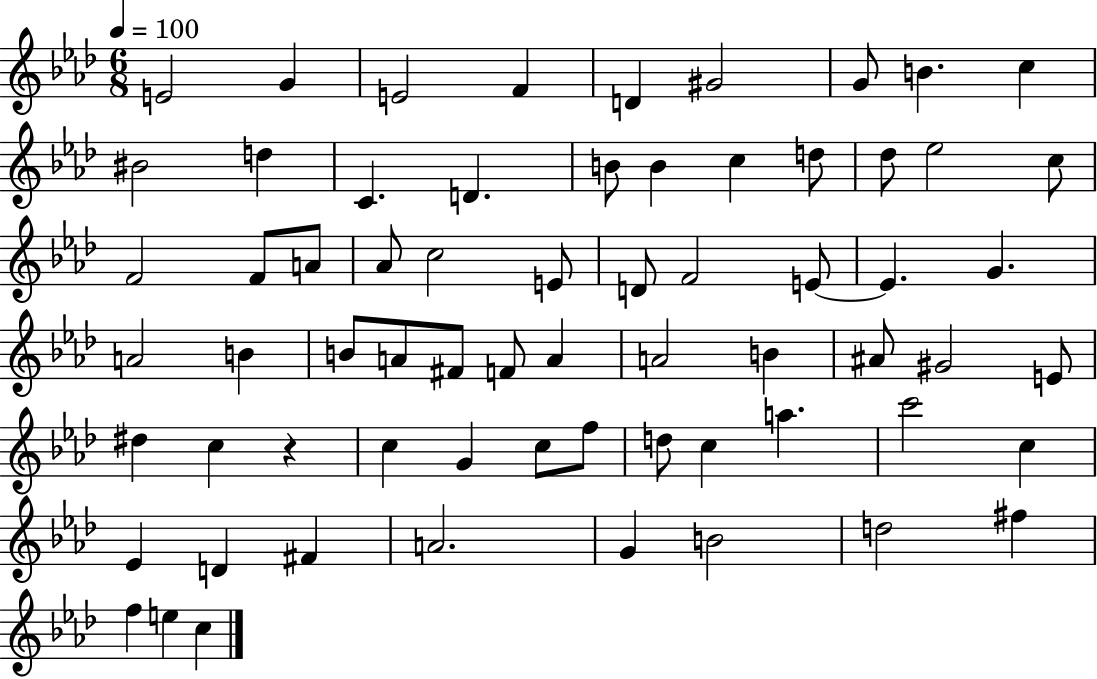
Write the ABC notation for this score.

X:1
T:
M:6/8
L:1/8
Q:1/4=100
K:Ab
=E4 G2 | =E4 F2 | =D2 ^G4 | G =B3 c2 |
^B4 =d2 | C3 =D3 | =B =B2 c2 =d | d e4 c |
F4 F =A | A c4 =E | =D F4 =E- | =E3 G3 |
=A4 =B2 | =B =A ^F =F =A2 | =A4 =B2 | ^A ^G4 =E |
^d2 c2 z2 | c2 G2 c f | =d c2 =a3 | c'4 c2 |
E2 =D2 ^F2 | =A6 | G2 =B4 | =d4 ^f2 |
f2 =e2 c2 |]